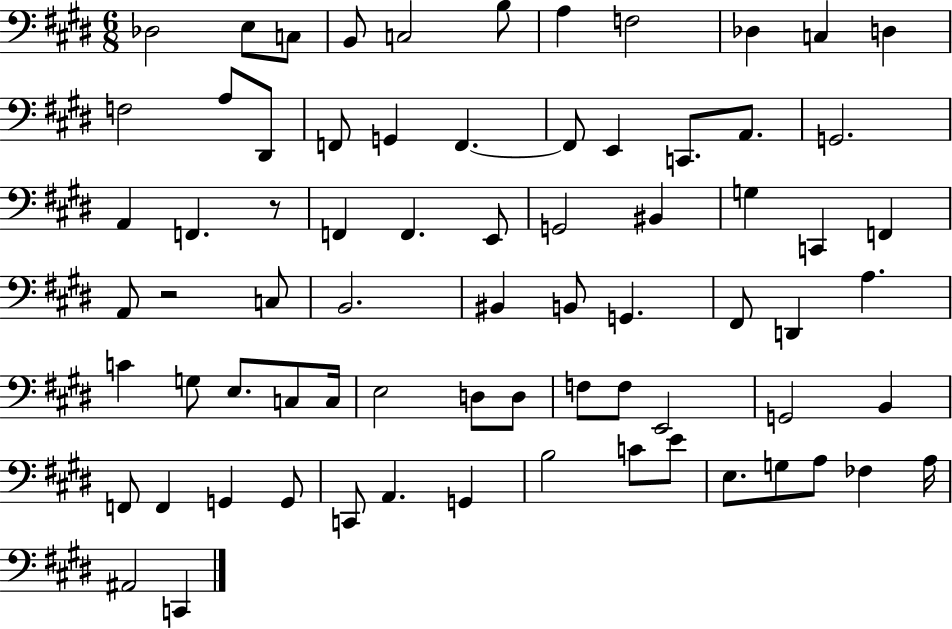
Db3/h E3/e C3/e B2/e C3/h B3/e A3/q F3/h Db3/q C3/q D3/q F3/h A3/e D#2/e F2/e G2/q F2/q. F2/e E2/q C2/e. A2/e. G2/h. A2/q F2/q. R/e F2/q F2/q. E2/e G2/h B#2/q G3/q C2/q F2/q A2/e R/h C3/e B2/h. B#2/q B2/e G2/q. F#2/e D2/q A3/q. C4/q G3/e E3/e. C3/e C3/s E3/h D3/e D3/e F3/e F3/e E2/h G2/h B2/q F2/e F2/q G2/q G2/e C2/e A2/q. G2/q B3/h C4/e E4/e E3/e. G3/e A3/e Fb3/q A3/s A#2/h C2/q